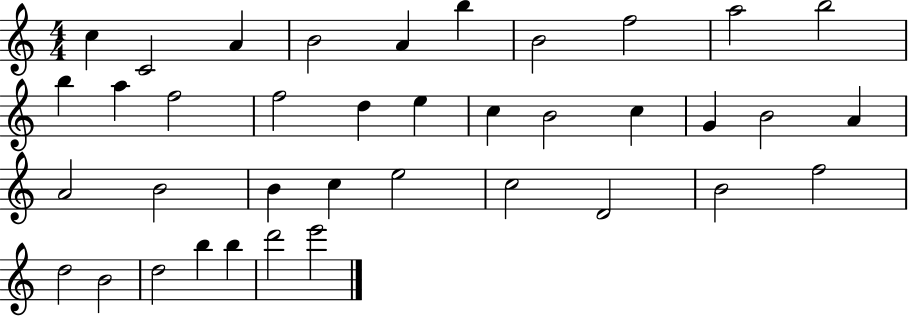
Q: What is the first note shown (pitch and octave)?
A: C5